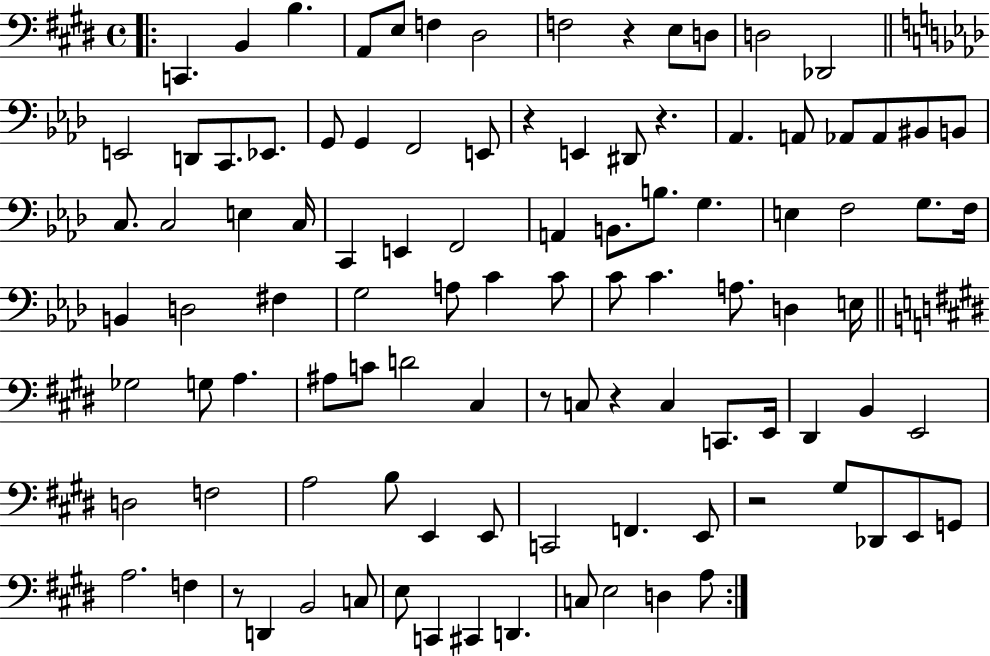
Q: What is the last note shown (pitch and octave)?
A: A3